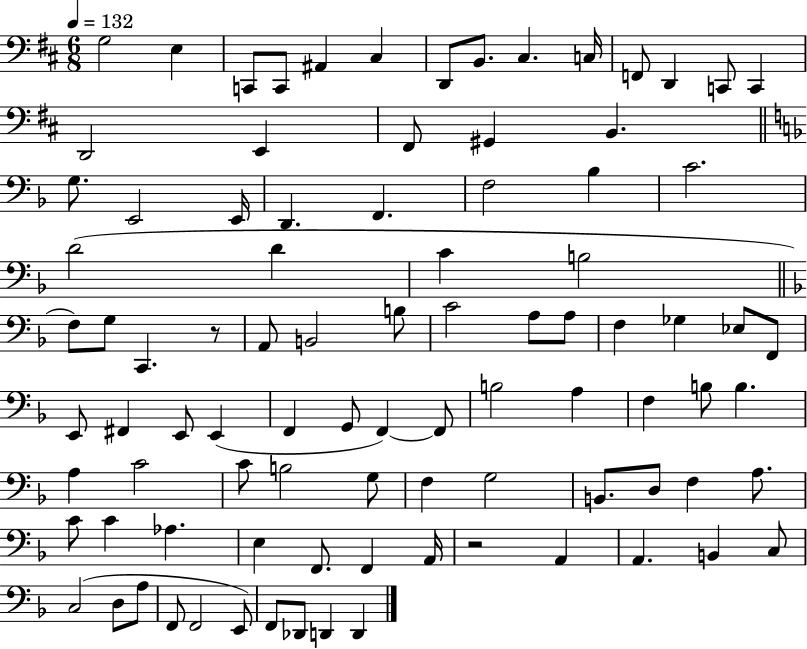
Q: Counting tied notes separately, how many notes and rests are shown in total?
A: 91